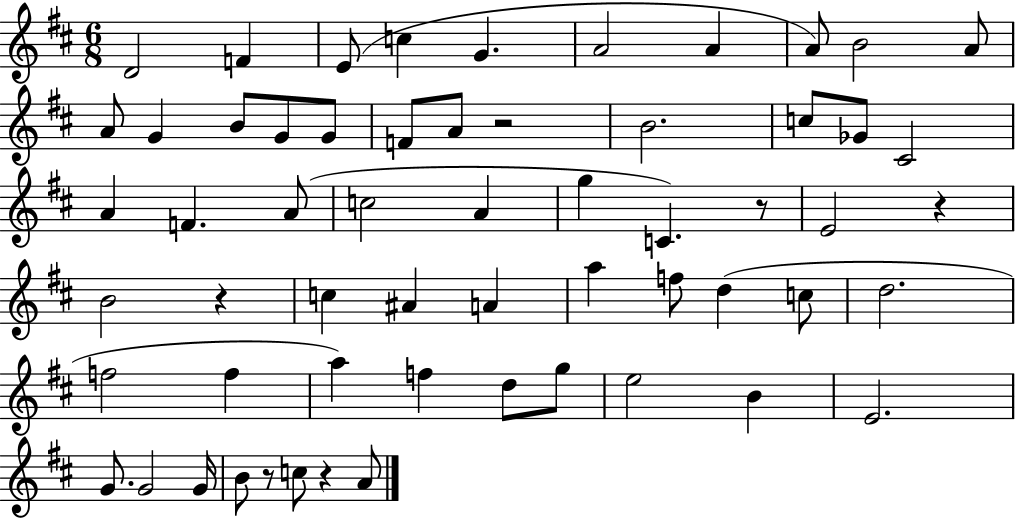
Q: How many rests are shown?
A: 6